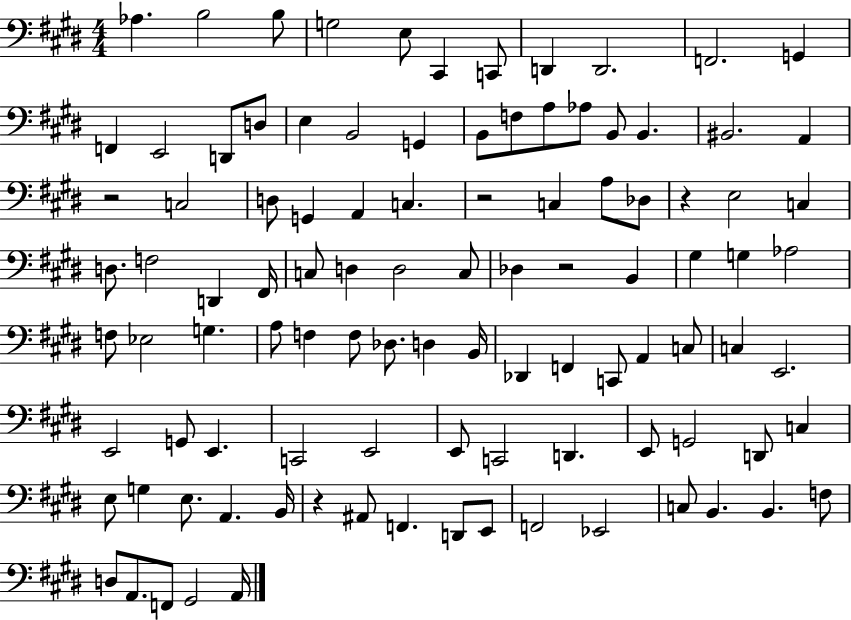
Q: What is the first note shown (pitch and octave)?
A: Ab3